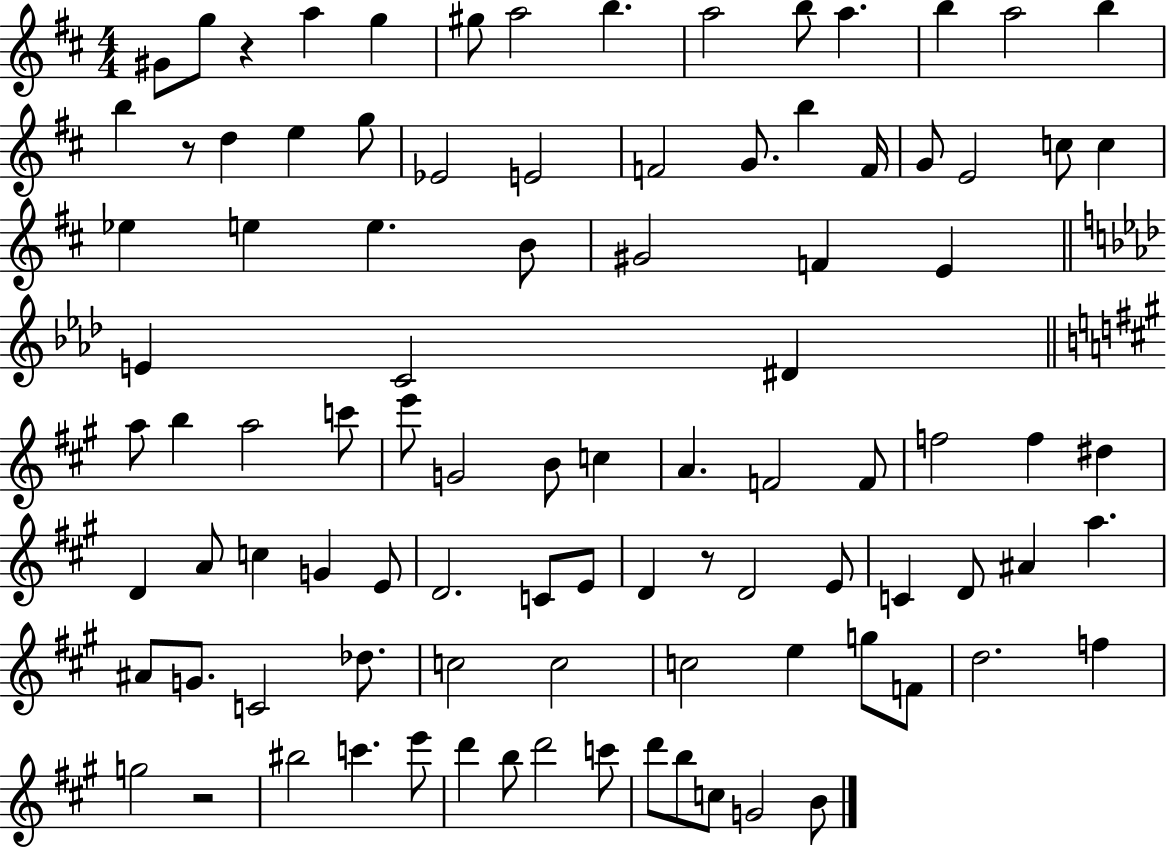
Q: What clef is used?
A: treble